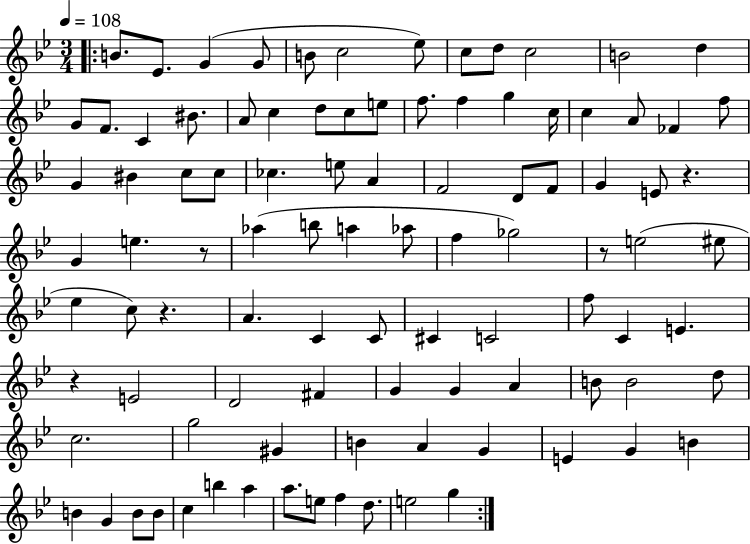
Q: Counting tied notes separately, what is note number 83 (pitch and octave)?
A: B4